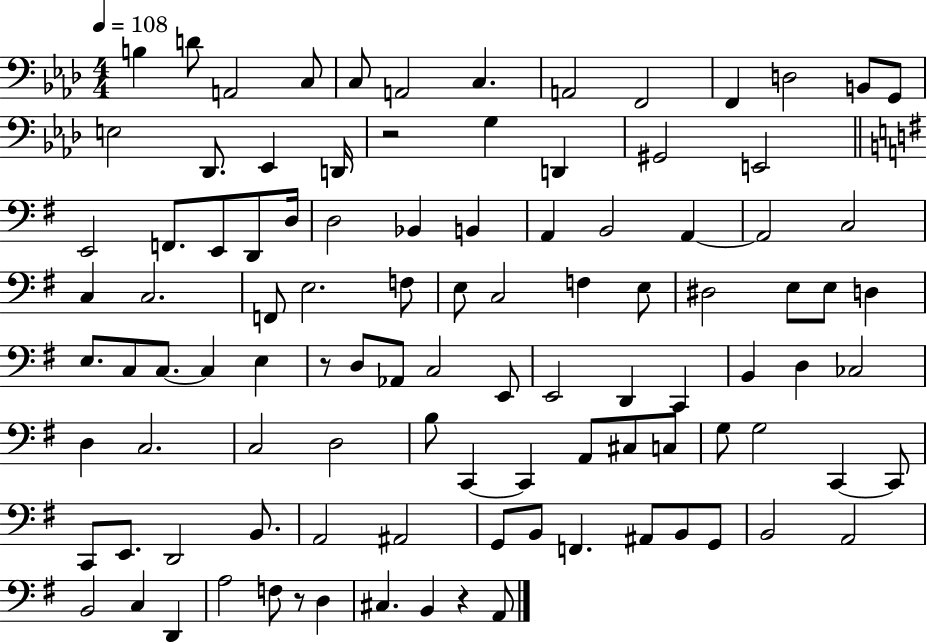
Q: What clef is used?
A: bass